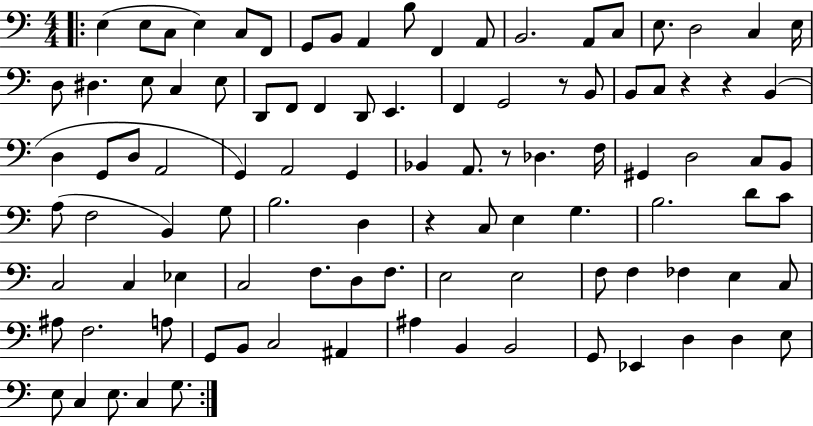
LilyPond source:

{
  \clef bass
  \numericTimeSignature
  \time 4/4
  \key c \major
  \repeat volta 2 { \bar ".|:" e4( e8 c8 e4) c8 f,8 | g,8 b,8 a,4 b8 f,4 a,8 | b,2. a,8 c8 | e8. d2 c4 e16 | \break d8 dis4. e8 c4 e8 | d,8 f,8 f,4 d,8 e,4. | f,4 g,2 r8 b,8 | b,8 c8 r4 r4 b,4( | \break d4 g,8 d8 a,2 | g,4) a,2 g,4 | bes,4 a,8. r8 des4. f16 | gis,4 d2 c8 b,8 | \break a8( f2 b,4) g8 | b2. d4 | r4 c8 e4 g4. | b2. d'8 c'8 | \break c2 c4 ees4 | c2 f8. d8 f8. | e2 e2 | f8 f4 fes4 e4 c8 | \break ais8 f2. a8 | g,8 b,8 c2 ais,4 | ais4 b,4 b,2 | g,8 ees,4 d4 d4 e8 | \break e8 c4 e8. c4 g8. | }
}